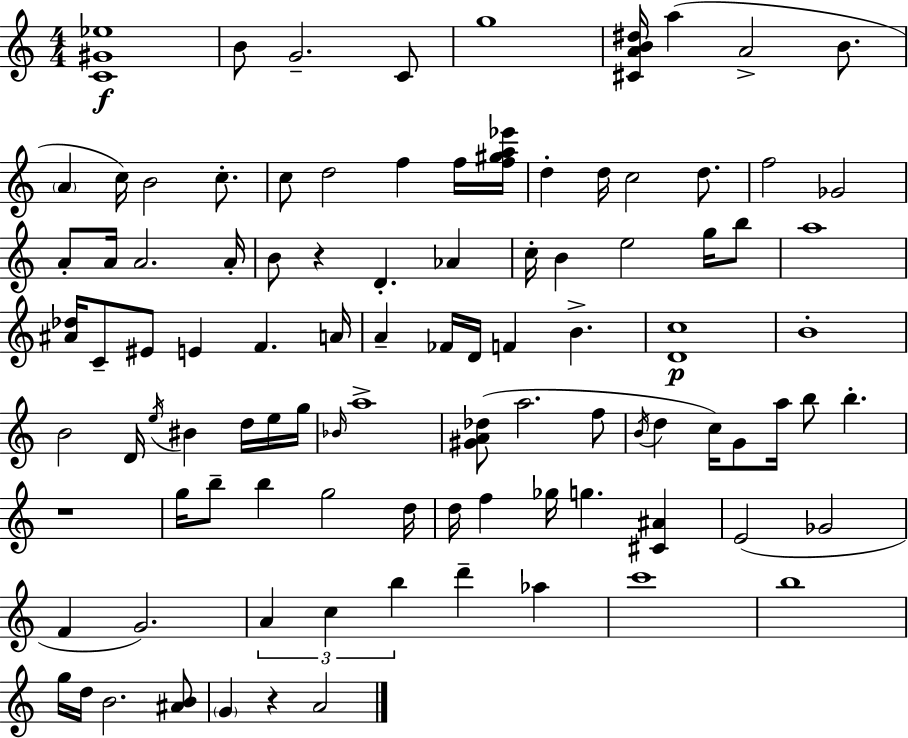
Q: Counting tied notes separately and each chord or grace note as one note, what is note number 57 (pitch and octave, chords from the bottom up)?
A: G5